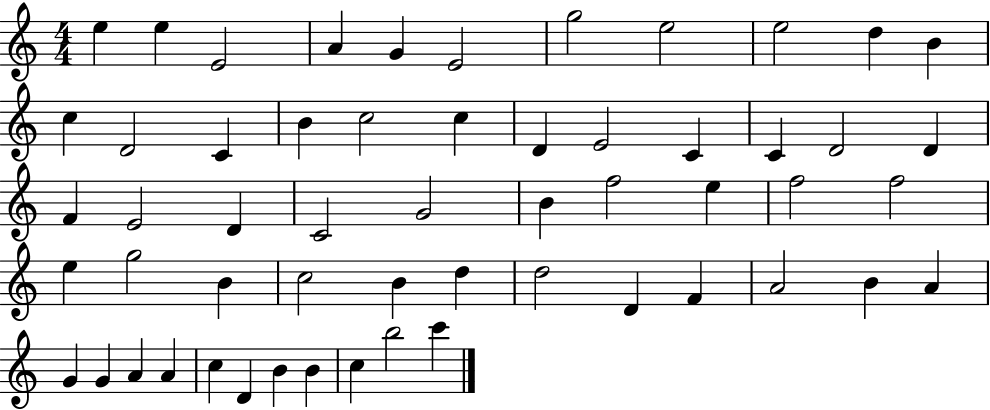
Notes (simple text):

E5/q E5/q E4/h A4/q G4/q E4/h G5/h E5/h E5/h D5/q B4/q C5/q D4/h C4/q B4/q C5/h C5/q D4/q E4/h C4/q C4/q D4/h D4/q F4/q E4/h D4/q C4/h G4/h B4/q F5/h E5/q F5/h F5/h E5/q G5/h B4/q C5/h B4/q D5/q D5/h D4/q F4/q A4/h B4/q A4/q G4/q G4/q A4/q A4/q C5/q D4/q B4/q B4/q C5/q B5/h C6/q